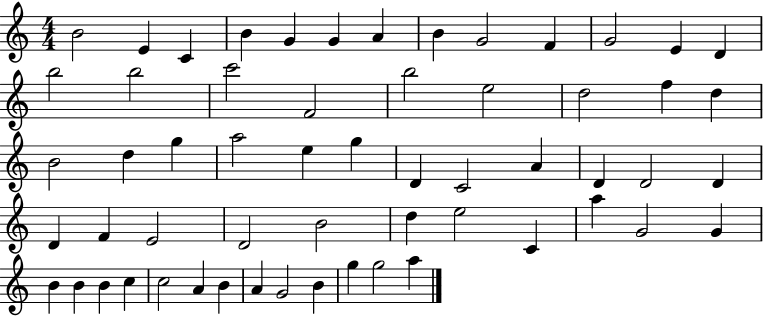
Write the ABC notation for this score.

X:1
T:
M:4/4
L:1/8
K:C
B4 E2 C2 | B2 G2 G2 A2 | B2 G4 F2 | G4 E2 D2 |
b4 b4 | c'4 F4 | b4 e4 | d4 f2 d2 |
B4 d2 g2 | a4 e2 g2 | D2 C4 A2 | D2 D4 D2 |
D2 F2 E4 | D4 B4 | d2 e4 C2 | a2 G4 G2 |
B2 B2 B2 c2 | c4 A2 B2 | A2 G4 B2 | g2 g4 a2 |]